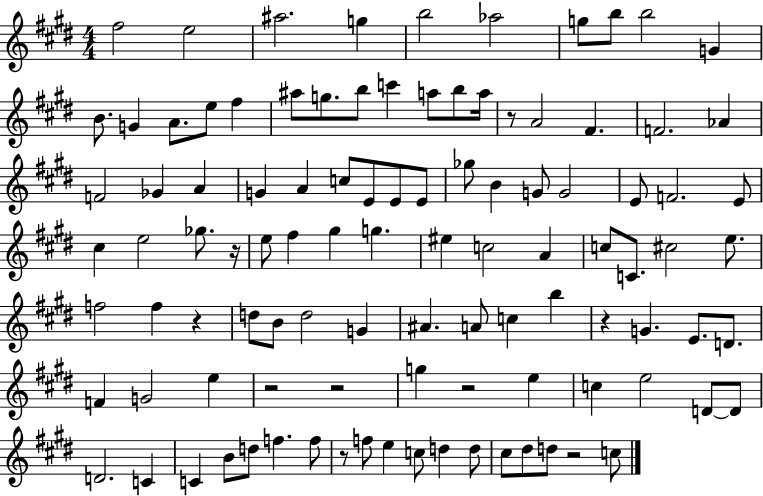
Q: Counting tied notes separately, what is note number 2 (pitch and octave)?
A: E5